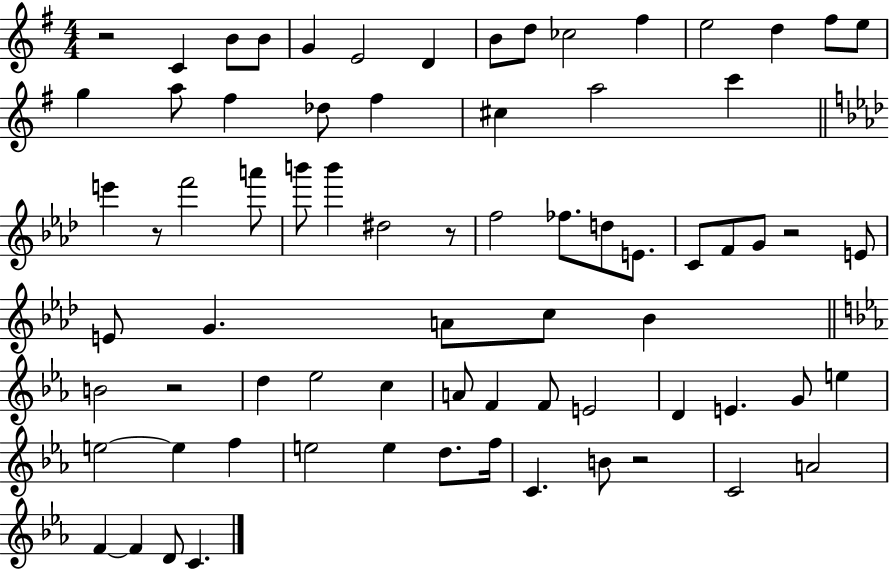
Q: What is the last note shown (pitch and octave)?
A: C4